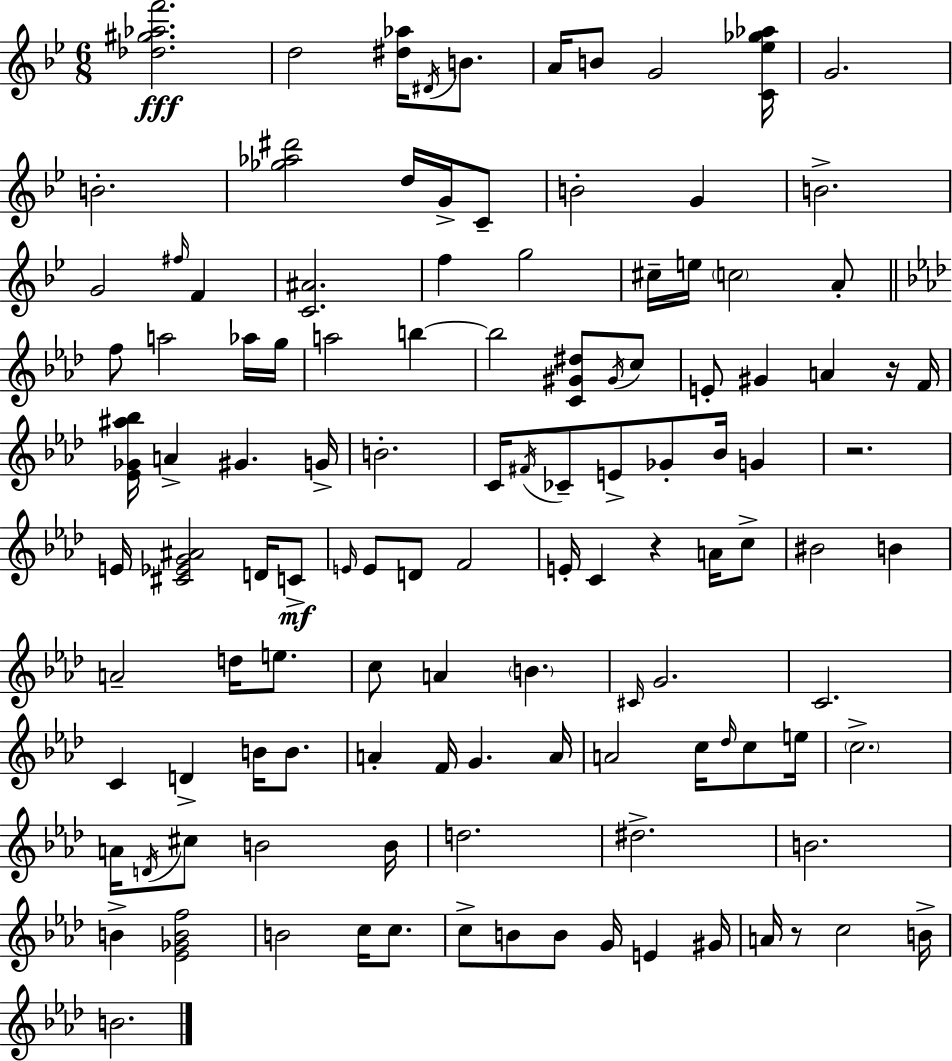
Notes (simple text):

[Db5,G#5,Ab5,F6]/h. D5/h [D#5,Ab5]/s {D#4/s} B4/e. A4/s B4/e G4/h [C4,Eb5,Gb5,Ab5]/s G4/h. B4/h. [Gb5,Ab5,D#6]/h D5/s G4/s C4/e B4/h G4/q B4/h. G4/h {F#5/s} F4/q [C4,A#4]/h. F5/q G5/h C#5/s E5/s C5/h A4/e F5/e A5/h Ab5/s G5/s A5/h B5/q B5/h [C4,G#4,D#5]/e {G#4/s} C5/e E4/e G#4/q A4/q R/s F4/s [Eb4,Gb4,A#5,Bb5]/s A4/q G#4/q. G4/s B4/h. C4/s {F#4/s} Cb4/e E4/e Gb4/e Bb4/s G4/q R/h. E4/s [C#4,Eb4,G4,A#4]/h D4/s C4/e {E4/s} E4/e D4/e F4/h E4/s C4/q R/q A4/s C5/e B#4/h B4/q A4/h D5/s E5/e. C5/e A4/q B4/q. {C#4/s} G4/h. C4/h. C4/q D4/q B4/s B4/e. A4/q F4/s G4/q. A4/s A4/h C5/s {Db5/s} C5/e E5/s C5/h. A4/s {D4/s} C#5/e B4/h B4/s D5/h. D#5/h. B4/h. B4/q [Eb4,Gb4,B4,F5]/h B4/h C5/s C5/e. C5/e B4/e B4/e G4/s E4/q G#4/s A4/s R/e C5/h B4/s B4/h.